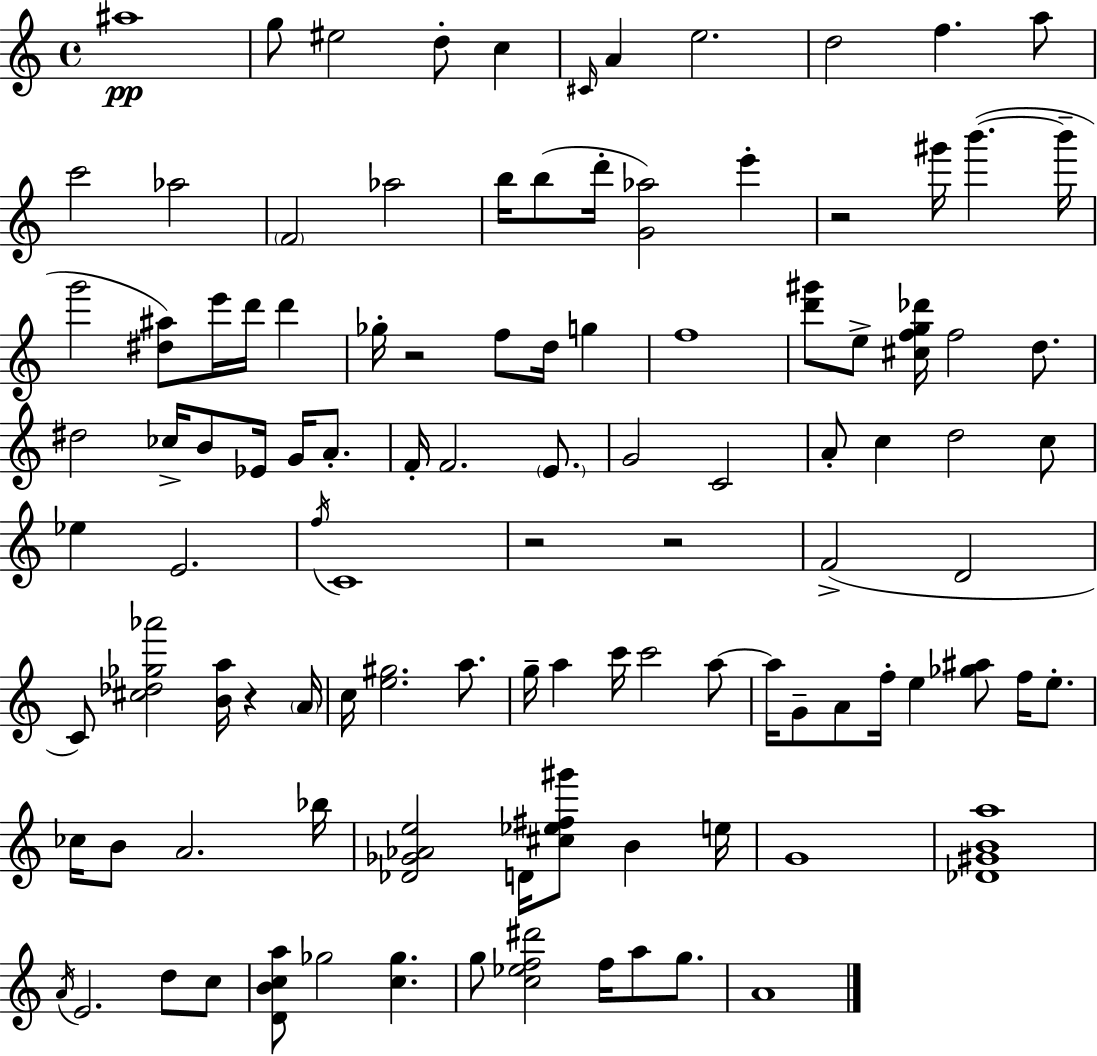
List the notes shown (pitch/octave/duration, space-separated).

A#5/w G5/e E#5/h D5/e C5/q {C#4/s} A4/q E5/h. D5/h F5/q. A5/e C6/h Ab5/h F4/h Ab5/h B5/s B5/e D6/s [G4,Ab5]/h E6/q R/h G#6/s B6/q. B6/s G6/h [D#5,A#5]/e E6/s D6/s D6/q Gb5/s R/h F5/e D5/s G5/q F5/w [D6,G#6]/e E5/e [C#5,F5,G5,Db6]/s F5/h D5/e. D#5/h Cb5/s B4/e Eb4/s G4/s A4/e. F4/s F4/h. E4/e. G4/h C4/h A4/e C5/q D5/h C5/e Eb5/q E4/h. {F5/s} C4/w R/h R/h F4/h D4/h C4/e [C#5,Db5,Gb5,Ab6]/h [B4,A5]/s R/q A4/s C5/s [E5,G#5]/h. A5/e. G5/s A5/q C6/s C6/h A5/e A5/s G4/e A4/e F5/s E5/q [Gb5,A#5]/e F5/s E5/e. Cb5/s B4/e A4/h. Bb5/s [Db4,Gb4,Ab4,E5]/h D4/s [C#5,Eb5,F#5,G#6]/e B4/q E5/s G4/w [Db4,G#4,B4,A5]/w {A4/s} E4/h. D5/e C5/e [D4,B4,C5,A5]/e Gb5/h [C5,Gb5]/q. G5/e [C5,Eb5,F5,D#6]/h F5/s A5/e G5/e. A4/w